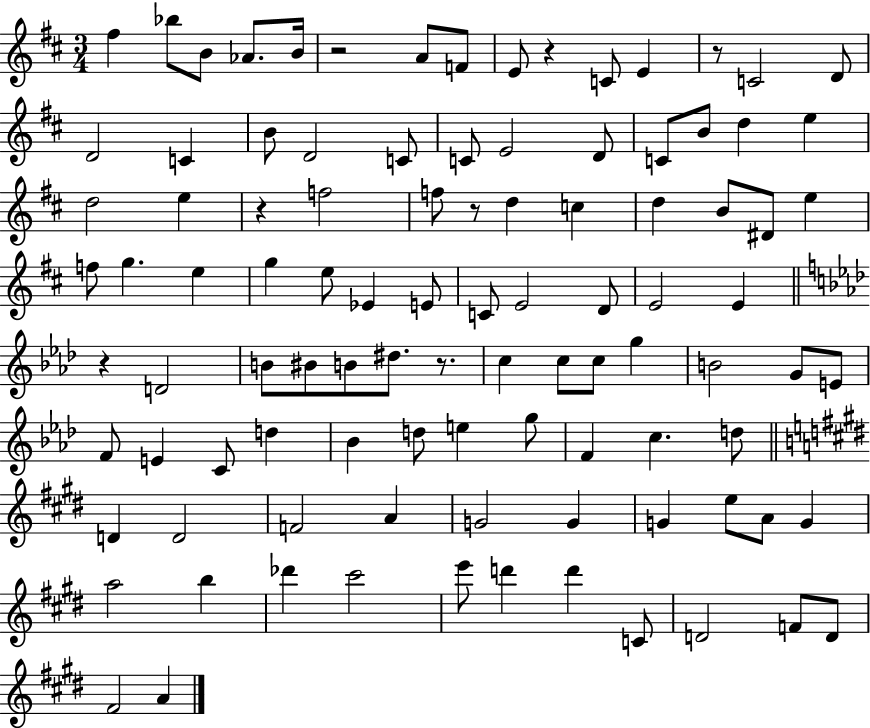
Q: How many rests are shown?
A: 7